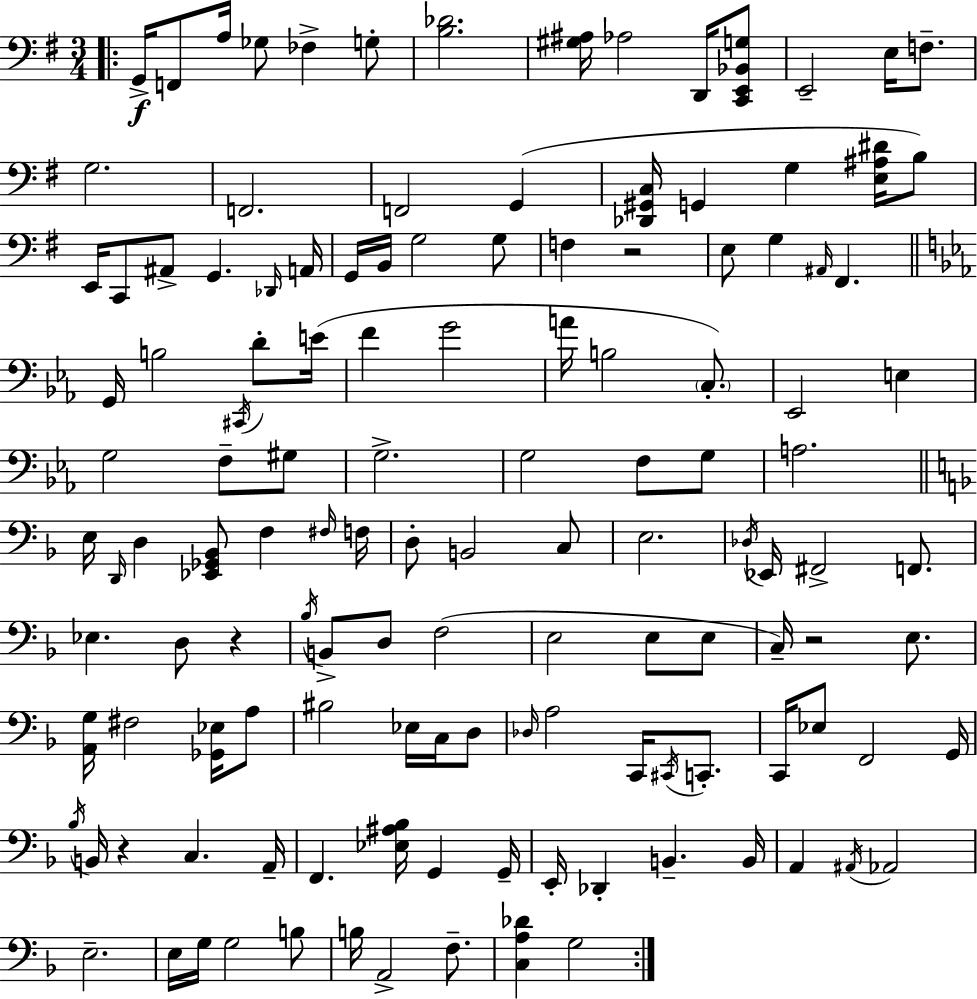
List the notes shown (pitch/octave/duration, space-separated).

G2/s F2/e A3/s Gb3/e Fb3/q G3/e [B3,Db4]/h. [G#3,A#3]/s Ab3/h D2/s [C2,E2,Bb2,G3]/e E2/h E3/s F3/e. G3/h. F2/h. F2/h G2/q [Db2,G#2,C3]/s G2/q G3/q [E3,A#3,D#4]/s B3/e E2/s C2/e A#2/e G2/q. {Db2/s} A2/s G2/s B2/s G3/h G3/e F3/q R/h E3/e G3/q {A#2/s} F#2/q. G2/s B3/h {C#2/s} D4/e E4/s F4/q G4/h A4/s B3/h C3/e. Eb2/h E3/q G3/h F3/e G#3/e G3/h. G3/h F3/e G3/e A3/h. E3/s {D2/s} D3/q [Eb2,Gb2,Bb2]/e F3/q {F#3/s} F3/s D3/e B2/h C3/e E3/h. {Db3/s} Eb2/s F#2/h F2/e. Eb3/q. D3/e R/q {Bb3/s} B2/e D3/e F3/h E3/h E3/e E3/e C3/s R/h E3/e. [A2,G3]/s F#3/h [Gb2,Eb3]/s A3/e B#3/h Eb3/s C3/s D3/e {Db3/s} A3/h C2/s {C#2/s} C2/e. C2/s Eb3/e F2/h G2/s {Bb3/s} B2/s R/q C3/q. A2/s F2/q. [Eb3,A#3,Bb3]/s G2/q G2/s E2/s Db2/q B2/q. B2/s A2/q {A#2/s} Ab2/h E3/h. E3/s G3/s G3/h B3/e B3/s A2/h F3/e. [C3,A3,Db4]/q G3/h